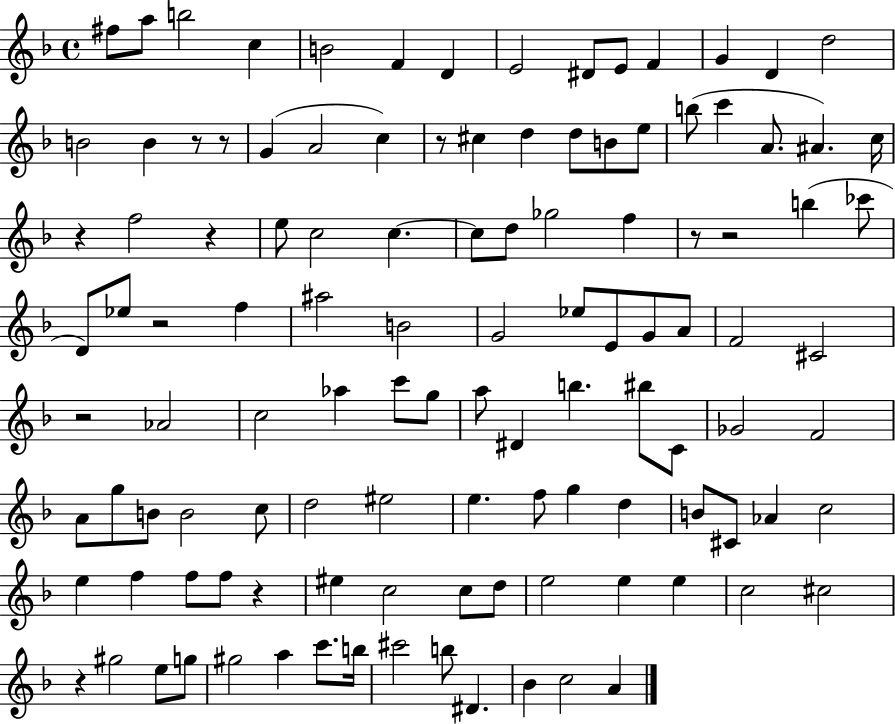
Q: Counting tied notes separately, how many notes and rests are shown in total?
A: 115